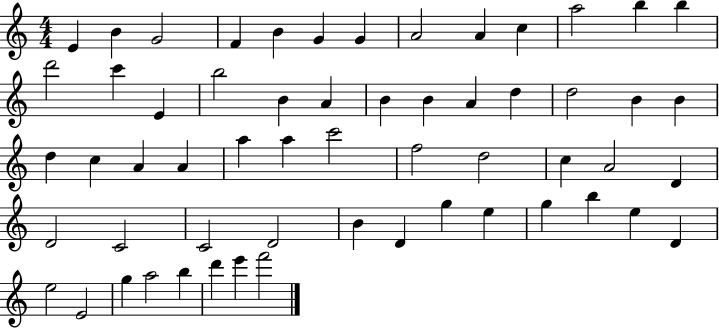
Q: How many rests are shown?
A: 0